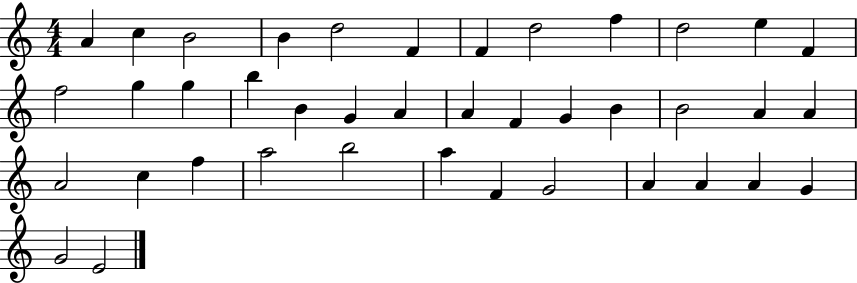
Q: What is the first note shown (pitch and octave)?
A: A4